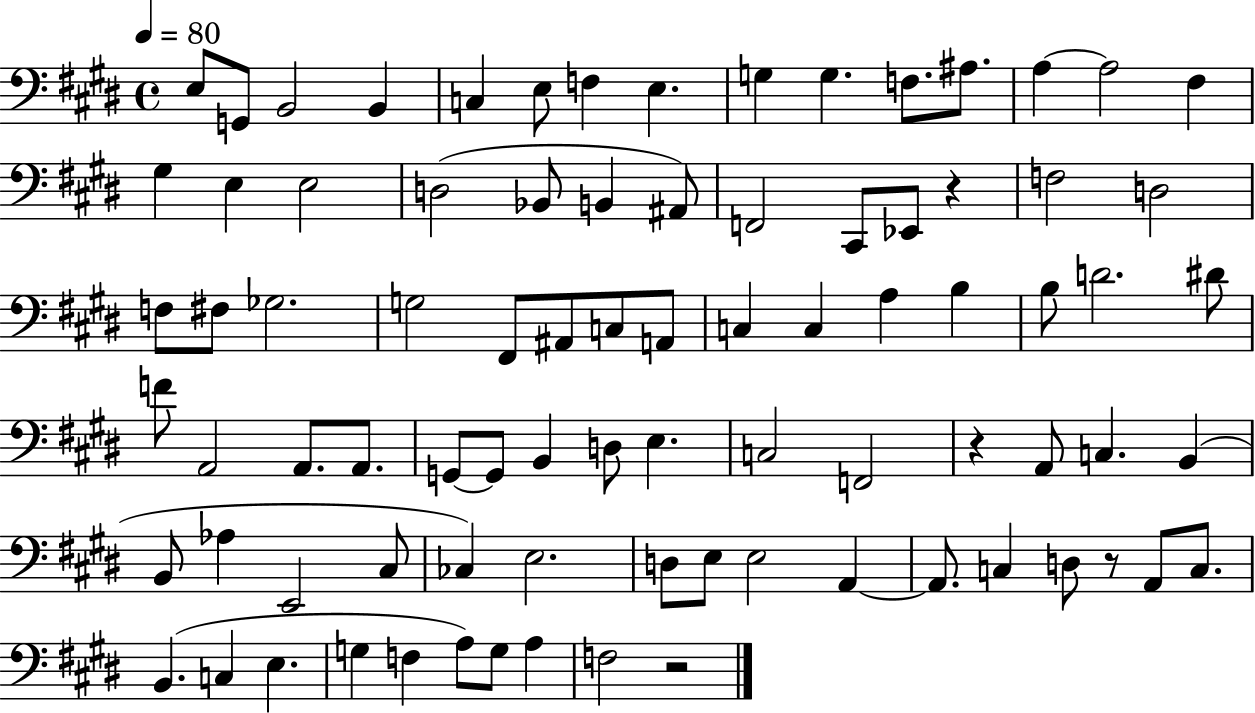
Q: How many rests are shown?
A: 4